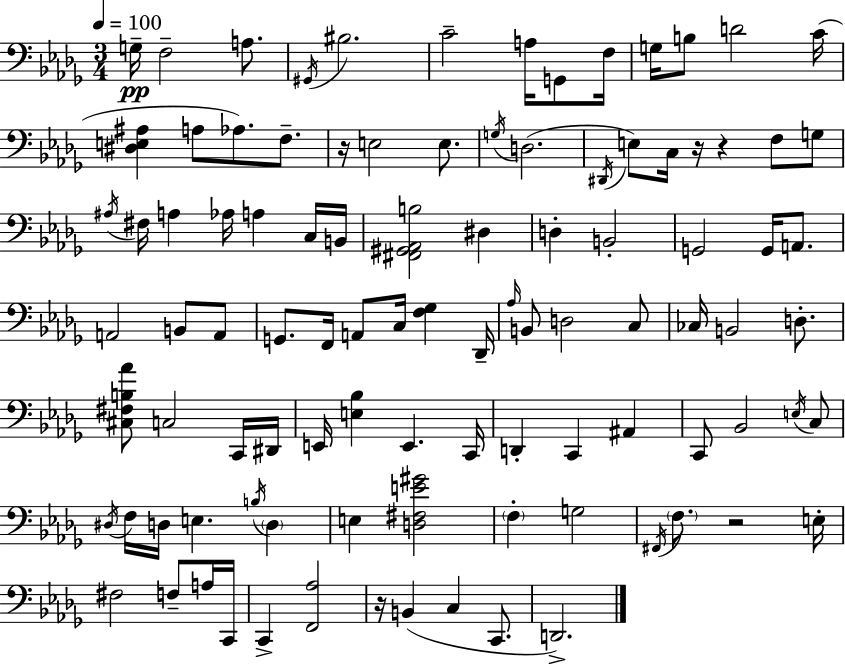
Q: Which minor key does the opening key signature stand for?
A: Bb minor